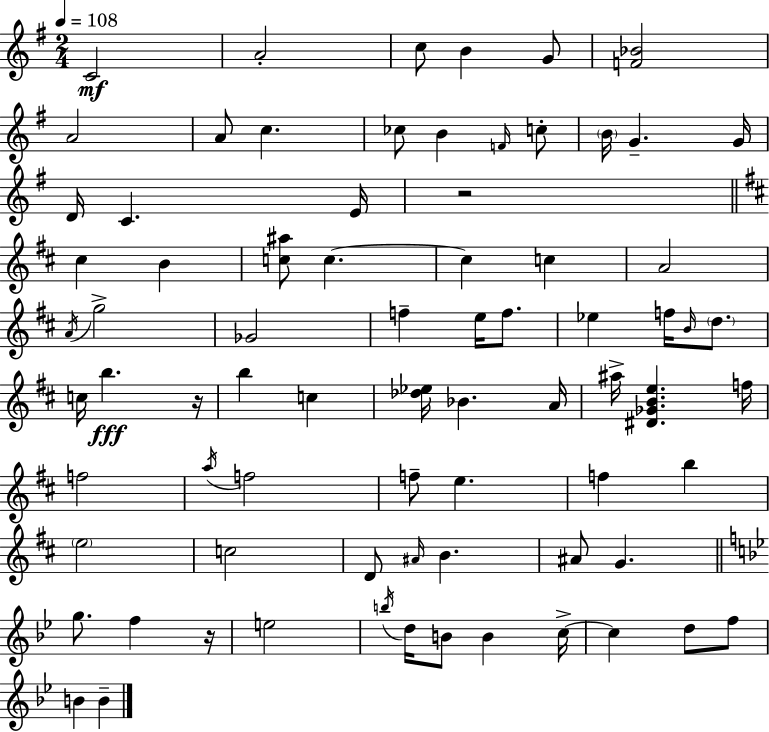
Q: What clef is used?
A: treble